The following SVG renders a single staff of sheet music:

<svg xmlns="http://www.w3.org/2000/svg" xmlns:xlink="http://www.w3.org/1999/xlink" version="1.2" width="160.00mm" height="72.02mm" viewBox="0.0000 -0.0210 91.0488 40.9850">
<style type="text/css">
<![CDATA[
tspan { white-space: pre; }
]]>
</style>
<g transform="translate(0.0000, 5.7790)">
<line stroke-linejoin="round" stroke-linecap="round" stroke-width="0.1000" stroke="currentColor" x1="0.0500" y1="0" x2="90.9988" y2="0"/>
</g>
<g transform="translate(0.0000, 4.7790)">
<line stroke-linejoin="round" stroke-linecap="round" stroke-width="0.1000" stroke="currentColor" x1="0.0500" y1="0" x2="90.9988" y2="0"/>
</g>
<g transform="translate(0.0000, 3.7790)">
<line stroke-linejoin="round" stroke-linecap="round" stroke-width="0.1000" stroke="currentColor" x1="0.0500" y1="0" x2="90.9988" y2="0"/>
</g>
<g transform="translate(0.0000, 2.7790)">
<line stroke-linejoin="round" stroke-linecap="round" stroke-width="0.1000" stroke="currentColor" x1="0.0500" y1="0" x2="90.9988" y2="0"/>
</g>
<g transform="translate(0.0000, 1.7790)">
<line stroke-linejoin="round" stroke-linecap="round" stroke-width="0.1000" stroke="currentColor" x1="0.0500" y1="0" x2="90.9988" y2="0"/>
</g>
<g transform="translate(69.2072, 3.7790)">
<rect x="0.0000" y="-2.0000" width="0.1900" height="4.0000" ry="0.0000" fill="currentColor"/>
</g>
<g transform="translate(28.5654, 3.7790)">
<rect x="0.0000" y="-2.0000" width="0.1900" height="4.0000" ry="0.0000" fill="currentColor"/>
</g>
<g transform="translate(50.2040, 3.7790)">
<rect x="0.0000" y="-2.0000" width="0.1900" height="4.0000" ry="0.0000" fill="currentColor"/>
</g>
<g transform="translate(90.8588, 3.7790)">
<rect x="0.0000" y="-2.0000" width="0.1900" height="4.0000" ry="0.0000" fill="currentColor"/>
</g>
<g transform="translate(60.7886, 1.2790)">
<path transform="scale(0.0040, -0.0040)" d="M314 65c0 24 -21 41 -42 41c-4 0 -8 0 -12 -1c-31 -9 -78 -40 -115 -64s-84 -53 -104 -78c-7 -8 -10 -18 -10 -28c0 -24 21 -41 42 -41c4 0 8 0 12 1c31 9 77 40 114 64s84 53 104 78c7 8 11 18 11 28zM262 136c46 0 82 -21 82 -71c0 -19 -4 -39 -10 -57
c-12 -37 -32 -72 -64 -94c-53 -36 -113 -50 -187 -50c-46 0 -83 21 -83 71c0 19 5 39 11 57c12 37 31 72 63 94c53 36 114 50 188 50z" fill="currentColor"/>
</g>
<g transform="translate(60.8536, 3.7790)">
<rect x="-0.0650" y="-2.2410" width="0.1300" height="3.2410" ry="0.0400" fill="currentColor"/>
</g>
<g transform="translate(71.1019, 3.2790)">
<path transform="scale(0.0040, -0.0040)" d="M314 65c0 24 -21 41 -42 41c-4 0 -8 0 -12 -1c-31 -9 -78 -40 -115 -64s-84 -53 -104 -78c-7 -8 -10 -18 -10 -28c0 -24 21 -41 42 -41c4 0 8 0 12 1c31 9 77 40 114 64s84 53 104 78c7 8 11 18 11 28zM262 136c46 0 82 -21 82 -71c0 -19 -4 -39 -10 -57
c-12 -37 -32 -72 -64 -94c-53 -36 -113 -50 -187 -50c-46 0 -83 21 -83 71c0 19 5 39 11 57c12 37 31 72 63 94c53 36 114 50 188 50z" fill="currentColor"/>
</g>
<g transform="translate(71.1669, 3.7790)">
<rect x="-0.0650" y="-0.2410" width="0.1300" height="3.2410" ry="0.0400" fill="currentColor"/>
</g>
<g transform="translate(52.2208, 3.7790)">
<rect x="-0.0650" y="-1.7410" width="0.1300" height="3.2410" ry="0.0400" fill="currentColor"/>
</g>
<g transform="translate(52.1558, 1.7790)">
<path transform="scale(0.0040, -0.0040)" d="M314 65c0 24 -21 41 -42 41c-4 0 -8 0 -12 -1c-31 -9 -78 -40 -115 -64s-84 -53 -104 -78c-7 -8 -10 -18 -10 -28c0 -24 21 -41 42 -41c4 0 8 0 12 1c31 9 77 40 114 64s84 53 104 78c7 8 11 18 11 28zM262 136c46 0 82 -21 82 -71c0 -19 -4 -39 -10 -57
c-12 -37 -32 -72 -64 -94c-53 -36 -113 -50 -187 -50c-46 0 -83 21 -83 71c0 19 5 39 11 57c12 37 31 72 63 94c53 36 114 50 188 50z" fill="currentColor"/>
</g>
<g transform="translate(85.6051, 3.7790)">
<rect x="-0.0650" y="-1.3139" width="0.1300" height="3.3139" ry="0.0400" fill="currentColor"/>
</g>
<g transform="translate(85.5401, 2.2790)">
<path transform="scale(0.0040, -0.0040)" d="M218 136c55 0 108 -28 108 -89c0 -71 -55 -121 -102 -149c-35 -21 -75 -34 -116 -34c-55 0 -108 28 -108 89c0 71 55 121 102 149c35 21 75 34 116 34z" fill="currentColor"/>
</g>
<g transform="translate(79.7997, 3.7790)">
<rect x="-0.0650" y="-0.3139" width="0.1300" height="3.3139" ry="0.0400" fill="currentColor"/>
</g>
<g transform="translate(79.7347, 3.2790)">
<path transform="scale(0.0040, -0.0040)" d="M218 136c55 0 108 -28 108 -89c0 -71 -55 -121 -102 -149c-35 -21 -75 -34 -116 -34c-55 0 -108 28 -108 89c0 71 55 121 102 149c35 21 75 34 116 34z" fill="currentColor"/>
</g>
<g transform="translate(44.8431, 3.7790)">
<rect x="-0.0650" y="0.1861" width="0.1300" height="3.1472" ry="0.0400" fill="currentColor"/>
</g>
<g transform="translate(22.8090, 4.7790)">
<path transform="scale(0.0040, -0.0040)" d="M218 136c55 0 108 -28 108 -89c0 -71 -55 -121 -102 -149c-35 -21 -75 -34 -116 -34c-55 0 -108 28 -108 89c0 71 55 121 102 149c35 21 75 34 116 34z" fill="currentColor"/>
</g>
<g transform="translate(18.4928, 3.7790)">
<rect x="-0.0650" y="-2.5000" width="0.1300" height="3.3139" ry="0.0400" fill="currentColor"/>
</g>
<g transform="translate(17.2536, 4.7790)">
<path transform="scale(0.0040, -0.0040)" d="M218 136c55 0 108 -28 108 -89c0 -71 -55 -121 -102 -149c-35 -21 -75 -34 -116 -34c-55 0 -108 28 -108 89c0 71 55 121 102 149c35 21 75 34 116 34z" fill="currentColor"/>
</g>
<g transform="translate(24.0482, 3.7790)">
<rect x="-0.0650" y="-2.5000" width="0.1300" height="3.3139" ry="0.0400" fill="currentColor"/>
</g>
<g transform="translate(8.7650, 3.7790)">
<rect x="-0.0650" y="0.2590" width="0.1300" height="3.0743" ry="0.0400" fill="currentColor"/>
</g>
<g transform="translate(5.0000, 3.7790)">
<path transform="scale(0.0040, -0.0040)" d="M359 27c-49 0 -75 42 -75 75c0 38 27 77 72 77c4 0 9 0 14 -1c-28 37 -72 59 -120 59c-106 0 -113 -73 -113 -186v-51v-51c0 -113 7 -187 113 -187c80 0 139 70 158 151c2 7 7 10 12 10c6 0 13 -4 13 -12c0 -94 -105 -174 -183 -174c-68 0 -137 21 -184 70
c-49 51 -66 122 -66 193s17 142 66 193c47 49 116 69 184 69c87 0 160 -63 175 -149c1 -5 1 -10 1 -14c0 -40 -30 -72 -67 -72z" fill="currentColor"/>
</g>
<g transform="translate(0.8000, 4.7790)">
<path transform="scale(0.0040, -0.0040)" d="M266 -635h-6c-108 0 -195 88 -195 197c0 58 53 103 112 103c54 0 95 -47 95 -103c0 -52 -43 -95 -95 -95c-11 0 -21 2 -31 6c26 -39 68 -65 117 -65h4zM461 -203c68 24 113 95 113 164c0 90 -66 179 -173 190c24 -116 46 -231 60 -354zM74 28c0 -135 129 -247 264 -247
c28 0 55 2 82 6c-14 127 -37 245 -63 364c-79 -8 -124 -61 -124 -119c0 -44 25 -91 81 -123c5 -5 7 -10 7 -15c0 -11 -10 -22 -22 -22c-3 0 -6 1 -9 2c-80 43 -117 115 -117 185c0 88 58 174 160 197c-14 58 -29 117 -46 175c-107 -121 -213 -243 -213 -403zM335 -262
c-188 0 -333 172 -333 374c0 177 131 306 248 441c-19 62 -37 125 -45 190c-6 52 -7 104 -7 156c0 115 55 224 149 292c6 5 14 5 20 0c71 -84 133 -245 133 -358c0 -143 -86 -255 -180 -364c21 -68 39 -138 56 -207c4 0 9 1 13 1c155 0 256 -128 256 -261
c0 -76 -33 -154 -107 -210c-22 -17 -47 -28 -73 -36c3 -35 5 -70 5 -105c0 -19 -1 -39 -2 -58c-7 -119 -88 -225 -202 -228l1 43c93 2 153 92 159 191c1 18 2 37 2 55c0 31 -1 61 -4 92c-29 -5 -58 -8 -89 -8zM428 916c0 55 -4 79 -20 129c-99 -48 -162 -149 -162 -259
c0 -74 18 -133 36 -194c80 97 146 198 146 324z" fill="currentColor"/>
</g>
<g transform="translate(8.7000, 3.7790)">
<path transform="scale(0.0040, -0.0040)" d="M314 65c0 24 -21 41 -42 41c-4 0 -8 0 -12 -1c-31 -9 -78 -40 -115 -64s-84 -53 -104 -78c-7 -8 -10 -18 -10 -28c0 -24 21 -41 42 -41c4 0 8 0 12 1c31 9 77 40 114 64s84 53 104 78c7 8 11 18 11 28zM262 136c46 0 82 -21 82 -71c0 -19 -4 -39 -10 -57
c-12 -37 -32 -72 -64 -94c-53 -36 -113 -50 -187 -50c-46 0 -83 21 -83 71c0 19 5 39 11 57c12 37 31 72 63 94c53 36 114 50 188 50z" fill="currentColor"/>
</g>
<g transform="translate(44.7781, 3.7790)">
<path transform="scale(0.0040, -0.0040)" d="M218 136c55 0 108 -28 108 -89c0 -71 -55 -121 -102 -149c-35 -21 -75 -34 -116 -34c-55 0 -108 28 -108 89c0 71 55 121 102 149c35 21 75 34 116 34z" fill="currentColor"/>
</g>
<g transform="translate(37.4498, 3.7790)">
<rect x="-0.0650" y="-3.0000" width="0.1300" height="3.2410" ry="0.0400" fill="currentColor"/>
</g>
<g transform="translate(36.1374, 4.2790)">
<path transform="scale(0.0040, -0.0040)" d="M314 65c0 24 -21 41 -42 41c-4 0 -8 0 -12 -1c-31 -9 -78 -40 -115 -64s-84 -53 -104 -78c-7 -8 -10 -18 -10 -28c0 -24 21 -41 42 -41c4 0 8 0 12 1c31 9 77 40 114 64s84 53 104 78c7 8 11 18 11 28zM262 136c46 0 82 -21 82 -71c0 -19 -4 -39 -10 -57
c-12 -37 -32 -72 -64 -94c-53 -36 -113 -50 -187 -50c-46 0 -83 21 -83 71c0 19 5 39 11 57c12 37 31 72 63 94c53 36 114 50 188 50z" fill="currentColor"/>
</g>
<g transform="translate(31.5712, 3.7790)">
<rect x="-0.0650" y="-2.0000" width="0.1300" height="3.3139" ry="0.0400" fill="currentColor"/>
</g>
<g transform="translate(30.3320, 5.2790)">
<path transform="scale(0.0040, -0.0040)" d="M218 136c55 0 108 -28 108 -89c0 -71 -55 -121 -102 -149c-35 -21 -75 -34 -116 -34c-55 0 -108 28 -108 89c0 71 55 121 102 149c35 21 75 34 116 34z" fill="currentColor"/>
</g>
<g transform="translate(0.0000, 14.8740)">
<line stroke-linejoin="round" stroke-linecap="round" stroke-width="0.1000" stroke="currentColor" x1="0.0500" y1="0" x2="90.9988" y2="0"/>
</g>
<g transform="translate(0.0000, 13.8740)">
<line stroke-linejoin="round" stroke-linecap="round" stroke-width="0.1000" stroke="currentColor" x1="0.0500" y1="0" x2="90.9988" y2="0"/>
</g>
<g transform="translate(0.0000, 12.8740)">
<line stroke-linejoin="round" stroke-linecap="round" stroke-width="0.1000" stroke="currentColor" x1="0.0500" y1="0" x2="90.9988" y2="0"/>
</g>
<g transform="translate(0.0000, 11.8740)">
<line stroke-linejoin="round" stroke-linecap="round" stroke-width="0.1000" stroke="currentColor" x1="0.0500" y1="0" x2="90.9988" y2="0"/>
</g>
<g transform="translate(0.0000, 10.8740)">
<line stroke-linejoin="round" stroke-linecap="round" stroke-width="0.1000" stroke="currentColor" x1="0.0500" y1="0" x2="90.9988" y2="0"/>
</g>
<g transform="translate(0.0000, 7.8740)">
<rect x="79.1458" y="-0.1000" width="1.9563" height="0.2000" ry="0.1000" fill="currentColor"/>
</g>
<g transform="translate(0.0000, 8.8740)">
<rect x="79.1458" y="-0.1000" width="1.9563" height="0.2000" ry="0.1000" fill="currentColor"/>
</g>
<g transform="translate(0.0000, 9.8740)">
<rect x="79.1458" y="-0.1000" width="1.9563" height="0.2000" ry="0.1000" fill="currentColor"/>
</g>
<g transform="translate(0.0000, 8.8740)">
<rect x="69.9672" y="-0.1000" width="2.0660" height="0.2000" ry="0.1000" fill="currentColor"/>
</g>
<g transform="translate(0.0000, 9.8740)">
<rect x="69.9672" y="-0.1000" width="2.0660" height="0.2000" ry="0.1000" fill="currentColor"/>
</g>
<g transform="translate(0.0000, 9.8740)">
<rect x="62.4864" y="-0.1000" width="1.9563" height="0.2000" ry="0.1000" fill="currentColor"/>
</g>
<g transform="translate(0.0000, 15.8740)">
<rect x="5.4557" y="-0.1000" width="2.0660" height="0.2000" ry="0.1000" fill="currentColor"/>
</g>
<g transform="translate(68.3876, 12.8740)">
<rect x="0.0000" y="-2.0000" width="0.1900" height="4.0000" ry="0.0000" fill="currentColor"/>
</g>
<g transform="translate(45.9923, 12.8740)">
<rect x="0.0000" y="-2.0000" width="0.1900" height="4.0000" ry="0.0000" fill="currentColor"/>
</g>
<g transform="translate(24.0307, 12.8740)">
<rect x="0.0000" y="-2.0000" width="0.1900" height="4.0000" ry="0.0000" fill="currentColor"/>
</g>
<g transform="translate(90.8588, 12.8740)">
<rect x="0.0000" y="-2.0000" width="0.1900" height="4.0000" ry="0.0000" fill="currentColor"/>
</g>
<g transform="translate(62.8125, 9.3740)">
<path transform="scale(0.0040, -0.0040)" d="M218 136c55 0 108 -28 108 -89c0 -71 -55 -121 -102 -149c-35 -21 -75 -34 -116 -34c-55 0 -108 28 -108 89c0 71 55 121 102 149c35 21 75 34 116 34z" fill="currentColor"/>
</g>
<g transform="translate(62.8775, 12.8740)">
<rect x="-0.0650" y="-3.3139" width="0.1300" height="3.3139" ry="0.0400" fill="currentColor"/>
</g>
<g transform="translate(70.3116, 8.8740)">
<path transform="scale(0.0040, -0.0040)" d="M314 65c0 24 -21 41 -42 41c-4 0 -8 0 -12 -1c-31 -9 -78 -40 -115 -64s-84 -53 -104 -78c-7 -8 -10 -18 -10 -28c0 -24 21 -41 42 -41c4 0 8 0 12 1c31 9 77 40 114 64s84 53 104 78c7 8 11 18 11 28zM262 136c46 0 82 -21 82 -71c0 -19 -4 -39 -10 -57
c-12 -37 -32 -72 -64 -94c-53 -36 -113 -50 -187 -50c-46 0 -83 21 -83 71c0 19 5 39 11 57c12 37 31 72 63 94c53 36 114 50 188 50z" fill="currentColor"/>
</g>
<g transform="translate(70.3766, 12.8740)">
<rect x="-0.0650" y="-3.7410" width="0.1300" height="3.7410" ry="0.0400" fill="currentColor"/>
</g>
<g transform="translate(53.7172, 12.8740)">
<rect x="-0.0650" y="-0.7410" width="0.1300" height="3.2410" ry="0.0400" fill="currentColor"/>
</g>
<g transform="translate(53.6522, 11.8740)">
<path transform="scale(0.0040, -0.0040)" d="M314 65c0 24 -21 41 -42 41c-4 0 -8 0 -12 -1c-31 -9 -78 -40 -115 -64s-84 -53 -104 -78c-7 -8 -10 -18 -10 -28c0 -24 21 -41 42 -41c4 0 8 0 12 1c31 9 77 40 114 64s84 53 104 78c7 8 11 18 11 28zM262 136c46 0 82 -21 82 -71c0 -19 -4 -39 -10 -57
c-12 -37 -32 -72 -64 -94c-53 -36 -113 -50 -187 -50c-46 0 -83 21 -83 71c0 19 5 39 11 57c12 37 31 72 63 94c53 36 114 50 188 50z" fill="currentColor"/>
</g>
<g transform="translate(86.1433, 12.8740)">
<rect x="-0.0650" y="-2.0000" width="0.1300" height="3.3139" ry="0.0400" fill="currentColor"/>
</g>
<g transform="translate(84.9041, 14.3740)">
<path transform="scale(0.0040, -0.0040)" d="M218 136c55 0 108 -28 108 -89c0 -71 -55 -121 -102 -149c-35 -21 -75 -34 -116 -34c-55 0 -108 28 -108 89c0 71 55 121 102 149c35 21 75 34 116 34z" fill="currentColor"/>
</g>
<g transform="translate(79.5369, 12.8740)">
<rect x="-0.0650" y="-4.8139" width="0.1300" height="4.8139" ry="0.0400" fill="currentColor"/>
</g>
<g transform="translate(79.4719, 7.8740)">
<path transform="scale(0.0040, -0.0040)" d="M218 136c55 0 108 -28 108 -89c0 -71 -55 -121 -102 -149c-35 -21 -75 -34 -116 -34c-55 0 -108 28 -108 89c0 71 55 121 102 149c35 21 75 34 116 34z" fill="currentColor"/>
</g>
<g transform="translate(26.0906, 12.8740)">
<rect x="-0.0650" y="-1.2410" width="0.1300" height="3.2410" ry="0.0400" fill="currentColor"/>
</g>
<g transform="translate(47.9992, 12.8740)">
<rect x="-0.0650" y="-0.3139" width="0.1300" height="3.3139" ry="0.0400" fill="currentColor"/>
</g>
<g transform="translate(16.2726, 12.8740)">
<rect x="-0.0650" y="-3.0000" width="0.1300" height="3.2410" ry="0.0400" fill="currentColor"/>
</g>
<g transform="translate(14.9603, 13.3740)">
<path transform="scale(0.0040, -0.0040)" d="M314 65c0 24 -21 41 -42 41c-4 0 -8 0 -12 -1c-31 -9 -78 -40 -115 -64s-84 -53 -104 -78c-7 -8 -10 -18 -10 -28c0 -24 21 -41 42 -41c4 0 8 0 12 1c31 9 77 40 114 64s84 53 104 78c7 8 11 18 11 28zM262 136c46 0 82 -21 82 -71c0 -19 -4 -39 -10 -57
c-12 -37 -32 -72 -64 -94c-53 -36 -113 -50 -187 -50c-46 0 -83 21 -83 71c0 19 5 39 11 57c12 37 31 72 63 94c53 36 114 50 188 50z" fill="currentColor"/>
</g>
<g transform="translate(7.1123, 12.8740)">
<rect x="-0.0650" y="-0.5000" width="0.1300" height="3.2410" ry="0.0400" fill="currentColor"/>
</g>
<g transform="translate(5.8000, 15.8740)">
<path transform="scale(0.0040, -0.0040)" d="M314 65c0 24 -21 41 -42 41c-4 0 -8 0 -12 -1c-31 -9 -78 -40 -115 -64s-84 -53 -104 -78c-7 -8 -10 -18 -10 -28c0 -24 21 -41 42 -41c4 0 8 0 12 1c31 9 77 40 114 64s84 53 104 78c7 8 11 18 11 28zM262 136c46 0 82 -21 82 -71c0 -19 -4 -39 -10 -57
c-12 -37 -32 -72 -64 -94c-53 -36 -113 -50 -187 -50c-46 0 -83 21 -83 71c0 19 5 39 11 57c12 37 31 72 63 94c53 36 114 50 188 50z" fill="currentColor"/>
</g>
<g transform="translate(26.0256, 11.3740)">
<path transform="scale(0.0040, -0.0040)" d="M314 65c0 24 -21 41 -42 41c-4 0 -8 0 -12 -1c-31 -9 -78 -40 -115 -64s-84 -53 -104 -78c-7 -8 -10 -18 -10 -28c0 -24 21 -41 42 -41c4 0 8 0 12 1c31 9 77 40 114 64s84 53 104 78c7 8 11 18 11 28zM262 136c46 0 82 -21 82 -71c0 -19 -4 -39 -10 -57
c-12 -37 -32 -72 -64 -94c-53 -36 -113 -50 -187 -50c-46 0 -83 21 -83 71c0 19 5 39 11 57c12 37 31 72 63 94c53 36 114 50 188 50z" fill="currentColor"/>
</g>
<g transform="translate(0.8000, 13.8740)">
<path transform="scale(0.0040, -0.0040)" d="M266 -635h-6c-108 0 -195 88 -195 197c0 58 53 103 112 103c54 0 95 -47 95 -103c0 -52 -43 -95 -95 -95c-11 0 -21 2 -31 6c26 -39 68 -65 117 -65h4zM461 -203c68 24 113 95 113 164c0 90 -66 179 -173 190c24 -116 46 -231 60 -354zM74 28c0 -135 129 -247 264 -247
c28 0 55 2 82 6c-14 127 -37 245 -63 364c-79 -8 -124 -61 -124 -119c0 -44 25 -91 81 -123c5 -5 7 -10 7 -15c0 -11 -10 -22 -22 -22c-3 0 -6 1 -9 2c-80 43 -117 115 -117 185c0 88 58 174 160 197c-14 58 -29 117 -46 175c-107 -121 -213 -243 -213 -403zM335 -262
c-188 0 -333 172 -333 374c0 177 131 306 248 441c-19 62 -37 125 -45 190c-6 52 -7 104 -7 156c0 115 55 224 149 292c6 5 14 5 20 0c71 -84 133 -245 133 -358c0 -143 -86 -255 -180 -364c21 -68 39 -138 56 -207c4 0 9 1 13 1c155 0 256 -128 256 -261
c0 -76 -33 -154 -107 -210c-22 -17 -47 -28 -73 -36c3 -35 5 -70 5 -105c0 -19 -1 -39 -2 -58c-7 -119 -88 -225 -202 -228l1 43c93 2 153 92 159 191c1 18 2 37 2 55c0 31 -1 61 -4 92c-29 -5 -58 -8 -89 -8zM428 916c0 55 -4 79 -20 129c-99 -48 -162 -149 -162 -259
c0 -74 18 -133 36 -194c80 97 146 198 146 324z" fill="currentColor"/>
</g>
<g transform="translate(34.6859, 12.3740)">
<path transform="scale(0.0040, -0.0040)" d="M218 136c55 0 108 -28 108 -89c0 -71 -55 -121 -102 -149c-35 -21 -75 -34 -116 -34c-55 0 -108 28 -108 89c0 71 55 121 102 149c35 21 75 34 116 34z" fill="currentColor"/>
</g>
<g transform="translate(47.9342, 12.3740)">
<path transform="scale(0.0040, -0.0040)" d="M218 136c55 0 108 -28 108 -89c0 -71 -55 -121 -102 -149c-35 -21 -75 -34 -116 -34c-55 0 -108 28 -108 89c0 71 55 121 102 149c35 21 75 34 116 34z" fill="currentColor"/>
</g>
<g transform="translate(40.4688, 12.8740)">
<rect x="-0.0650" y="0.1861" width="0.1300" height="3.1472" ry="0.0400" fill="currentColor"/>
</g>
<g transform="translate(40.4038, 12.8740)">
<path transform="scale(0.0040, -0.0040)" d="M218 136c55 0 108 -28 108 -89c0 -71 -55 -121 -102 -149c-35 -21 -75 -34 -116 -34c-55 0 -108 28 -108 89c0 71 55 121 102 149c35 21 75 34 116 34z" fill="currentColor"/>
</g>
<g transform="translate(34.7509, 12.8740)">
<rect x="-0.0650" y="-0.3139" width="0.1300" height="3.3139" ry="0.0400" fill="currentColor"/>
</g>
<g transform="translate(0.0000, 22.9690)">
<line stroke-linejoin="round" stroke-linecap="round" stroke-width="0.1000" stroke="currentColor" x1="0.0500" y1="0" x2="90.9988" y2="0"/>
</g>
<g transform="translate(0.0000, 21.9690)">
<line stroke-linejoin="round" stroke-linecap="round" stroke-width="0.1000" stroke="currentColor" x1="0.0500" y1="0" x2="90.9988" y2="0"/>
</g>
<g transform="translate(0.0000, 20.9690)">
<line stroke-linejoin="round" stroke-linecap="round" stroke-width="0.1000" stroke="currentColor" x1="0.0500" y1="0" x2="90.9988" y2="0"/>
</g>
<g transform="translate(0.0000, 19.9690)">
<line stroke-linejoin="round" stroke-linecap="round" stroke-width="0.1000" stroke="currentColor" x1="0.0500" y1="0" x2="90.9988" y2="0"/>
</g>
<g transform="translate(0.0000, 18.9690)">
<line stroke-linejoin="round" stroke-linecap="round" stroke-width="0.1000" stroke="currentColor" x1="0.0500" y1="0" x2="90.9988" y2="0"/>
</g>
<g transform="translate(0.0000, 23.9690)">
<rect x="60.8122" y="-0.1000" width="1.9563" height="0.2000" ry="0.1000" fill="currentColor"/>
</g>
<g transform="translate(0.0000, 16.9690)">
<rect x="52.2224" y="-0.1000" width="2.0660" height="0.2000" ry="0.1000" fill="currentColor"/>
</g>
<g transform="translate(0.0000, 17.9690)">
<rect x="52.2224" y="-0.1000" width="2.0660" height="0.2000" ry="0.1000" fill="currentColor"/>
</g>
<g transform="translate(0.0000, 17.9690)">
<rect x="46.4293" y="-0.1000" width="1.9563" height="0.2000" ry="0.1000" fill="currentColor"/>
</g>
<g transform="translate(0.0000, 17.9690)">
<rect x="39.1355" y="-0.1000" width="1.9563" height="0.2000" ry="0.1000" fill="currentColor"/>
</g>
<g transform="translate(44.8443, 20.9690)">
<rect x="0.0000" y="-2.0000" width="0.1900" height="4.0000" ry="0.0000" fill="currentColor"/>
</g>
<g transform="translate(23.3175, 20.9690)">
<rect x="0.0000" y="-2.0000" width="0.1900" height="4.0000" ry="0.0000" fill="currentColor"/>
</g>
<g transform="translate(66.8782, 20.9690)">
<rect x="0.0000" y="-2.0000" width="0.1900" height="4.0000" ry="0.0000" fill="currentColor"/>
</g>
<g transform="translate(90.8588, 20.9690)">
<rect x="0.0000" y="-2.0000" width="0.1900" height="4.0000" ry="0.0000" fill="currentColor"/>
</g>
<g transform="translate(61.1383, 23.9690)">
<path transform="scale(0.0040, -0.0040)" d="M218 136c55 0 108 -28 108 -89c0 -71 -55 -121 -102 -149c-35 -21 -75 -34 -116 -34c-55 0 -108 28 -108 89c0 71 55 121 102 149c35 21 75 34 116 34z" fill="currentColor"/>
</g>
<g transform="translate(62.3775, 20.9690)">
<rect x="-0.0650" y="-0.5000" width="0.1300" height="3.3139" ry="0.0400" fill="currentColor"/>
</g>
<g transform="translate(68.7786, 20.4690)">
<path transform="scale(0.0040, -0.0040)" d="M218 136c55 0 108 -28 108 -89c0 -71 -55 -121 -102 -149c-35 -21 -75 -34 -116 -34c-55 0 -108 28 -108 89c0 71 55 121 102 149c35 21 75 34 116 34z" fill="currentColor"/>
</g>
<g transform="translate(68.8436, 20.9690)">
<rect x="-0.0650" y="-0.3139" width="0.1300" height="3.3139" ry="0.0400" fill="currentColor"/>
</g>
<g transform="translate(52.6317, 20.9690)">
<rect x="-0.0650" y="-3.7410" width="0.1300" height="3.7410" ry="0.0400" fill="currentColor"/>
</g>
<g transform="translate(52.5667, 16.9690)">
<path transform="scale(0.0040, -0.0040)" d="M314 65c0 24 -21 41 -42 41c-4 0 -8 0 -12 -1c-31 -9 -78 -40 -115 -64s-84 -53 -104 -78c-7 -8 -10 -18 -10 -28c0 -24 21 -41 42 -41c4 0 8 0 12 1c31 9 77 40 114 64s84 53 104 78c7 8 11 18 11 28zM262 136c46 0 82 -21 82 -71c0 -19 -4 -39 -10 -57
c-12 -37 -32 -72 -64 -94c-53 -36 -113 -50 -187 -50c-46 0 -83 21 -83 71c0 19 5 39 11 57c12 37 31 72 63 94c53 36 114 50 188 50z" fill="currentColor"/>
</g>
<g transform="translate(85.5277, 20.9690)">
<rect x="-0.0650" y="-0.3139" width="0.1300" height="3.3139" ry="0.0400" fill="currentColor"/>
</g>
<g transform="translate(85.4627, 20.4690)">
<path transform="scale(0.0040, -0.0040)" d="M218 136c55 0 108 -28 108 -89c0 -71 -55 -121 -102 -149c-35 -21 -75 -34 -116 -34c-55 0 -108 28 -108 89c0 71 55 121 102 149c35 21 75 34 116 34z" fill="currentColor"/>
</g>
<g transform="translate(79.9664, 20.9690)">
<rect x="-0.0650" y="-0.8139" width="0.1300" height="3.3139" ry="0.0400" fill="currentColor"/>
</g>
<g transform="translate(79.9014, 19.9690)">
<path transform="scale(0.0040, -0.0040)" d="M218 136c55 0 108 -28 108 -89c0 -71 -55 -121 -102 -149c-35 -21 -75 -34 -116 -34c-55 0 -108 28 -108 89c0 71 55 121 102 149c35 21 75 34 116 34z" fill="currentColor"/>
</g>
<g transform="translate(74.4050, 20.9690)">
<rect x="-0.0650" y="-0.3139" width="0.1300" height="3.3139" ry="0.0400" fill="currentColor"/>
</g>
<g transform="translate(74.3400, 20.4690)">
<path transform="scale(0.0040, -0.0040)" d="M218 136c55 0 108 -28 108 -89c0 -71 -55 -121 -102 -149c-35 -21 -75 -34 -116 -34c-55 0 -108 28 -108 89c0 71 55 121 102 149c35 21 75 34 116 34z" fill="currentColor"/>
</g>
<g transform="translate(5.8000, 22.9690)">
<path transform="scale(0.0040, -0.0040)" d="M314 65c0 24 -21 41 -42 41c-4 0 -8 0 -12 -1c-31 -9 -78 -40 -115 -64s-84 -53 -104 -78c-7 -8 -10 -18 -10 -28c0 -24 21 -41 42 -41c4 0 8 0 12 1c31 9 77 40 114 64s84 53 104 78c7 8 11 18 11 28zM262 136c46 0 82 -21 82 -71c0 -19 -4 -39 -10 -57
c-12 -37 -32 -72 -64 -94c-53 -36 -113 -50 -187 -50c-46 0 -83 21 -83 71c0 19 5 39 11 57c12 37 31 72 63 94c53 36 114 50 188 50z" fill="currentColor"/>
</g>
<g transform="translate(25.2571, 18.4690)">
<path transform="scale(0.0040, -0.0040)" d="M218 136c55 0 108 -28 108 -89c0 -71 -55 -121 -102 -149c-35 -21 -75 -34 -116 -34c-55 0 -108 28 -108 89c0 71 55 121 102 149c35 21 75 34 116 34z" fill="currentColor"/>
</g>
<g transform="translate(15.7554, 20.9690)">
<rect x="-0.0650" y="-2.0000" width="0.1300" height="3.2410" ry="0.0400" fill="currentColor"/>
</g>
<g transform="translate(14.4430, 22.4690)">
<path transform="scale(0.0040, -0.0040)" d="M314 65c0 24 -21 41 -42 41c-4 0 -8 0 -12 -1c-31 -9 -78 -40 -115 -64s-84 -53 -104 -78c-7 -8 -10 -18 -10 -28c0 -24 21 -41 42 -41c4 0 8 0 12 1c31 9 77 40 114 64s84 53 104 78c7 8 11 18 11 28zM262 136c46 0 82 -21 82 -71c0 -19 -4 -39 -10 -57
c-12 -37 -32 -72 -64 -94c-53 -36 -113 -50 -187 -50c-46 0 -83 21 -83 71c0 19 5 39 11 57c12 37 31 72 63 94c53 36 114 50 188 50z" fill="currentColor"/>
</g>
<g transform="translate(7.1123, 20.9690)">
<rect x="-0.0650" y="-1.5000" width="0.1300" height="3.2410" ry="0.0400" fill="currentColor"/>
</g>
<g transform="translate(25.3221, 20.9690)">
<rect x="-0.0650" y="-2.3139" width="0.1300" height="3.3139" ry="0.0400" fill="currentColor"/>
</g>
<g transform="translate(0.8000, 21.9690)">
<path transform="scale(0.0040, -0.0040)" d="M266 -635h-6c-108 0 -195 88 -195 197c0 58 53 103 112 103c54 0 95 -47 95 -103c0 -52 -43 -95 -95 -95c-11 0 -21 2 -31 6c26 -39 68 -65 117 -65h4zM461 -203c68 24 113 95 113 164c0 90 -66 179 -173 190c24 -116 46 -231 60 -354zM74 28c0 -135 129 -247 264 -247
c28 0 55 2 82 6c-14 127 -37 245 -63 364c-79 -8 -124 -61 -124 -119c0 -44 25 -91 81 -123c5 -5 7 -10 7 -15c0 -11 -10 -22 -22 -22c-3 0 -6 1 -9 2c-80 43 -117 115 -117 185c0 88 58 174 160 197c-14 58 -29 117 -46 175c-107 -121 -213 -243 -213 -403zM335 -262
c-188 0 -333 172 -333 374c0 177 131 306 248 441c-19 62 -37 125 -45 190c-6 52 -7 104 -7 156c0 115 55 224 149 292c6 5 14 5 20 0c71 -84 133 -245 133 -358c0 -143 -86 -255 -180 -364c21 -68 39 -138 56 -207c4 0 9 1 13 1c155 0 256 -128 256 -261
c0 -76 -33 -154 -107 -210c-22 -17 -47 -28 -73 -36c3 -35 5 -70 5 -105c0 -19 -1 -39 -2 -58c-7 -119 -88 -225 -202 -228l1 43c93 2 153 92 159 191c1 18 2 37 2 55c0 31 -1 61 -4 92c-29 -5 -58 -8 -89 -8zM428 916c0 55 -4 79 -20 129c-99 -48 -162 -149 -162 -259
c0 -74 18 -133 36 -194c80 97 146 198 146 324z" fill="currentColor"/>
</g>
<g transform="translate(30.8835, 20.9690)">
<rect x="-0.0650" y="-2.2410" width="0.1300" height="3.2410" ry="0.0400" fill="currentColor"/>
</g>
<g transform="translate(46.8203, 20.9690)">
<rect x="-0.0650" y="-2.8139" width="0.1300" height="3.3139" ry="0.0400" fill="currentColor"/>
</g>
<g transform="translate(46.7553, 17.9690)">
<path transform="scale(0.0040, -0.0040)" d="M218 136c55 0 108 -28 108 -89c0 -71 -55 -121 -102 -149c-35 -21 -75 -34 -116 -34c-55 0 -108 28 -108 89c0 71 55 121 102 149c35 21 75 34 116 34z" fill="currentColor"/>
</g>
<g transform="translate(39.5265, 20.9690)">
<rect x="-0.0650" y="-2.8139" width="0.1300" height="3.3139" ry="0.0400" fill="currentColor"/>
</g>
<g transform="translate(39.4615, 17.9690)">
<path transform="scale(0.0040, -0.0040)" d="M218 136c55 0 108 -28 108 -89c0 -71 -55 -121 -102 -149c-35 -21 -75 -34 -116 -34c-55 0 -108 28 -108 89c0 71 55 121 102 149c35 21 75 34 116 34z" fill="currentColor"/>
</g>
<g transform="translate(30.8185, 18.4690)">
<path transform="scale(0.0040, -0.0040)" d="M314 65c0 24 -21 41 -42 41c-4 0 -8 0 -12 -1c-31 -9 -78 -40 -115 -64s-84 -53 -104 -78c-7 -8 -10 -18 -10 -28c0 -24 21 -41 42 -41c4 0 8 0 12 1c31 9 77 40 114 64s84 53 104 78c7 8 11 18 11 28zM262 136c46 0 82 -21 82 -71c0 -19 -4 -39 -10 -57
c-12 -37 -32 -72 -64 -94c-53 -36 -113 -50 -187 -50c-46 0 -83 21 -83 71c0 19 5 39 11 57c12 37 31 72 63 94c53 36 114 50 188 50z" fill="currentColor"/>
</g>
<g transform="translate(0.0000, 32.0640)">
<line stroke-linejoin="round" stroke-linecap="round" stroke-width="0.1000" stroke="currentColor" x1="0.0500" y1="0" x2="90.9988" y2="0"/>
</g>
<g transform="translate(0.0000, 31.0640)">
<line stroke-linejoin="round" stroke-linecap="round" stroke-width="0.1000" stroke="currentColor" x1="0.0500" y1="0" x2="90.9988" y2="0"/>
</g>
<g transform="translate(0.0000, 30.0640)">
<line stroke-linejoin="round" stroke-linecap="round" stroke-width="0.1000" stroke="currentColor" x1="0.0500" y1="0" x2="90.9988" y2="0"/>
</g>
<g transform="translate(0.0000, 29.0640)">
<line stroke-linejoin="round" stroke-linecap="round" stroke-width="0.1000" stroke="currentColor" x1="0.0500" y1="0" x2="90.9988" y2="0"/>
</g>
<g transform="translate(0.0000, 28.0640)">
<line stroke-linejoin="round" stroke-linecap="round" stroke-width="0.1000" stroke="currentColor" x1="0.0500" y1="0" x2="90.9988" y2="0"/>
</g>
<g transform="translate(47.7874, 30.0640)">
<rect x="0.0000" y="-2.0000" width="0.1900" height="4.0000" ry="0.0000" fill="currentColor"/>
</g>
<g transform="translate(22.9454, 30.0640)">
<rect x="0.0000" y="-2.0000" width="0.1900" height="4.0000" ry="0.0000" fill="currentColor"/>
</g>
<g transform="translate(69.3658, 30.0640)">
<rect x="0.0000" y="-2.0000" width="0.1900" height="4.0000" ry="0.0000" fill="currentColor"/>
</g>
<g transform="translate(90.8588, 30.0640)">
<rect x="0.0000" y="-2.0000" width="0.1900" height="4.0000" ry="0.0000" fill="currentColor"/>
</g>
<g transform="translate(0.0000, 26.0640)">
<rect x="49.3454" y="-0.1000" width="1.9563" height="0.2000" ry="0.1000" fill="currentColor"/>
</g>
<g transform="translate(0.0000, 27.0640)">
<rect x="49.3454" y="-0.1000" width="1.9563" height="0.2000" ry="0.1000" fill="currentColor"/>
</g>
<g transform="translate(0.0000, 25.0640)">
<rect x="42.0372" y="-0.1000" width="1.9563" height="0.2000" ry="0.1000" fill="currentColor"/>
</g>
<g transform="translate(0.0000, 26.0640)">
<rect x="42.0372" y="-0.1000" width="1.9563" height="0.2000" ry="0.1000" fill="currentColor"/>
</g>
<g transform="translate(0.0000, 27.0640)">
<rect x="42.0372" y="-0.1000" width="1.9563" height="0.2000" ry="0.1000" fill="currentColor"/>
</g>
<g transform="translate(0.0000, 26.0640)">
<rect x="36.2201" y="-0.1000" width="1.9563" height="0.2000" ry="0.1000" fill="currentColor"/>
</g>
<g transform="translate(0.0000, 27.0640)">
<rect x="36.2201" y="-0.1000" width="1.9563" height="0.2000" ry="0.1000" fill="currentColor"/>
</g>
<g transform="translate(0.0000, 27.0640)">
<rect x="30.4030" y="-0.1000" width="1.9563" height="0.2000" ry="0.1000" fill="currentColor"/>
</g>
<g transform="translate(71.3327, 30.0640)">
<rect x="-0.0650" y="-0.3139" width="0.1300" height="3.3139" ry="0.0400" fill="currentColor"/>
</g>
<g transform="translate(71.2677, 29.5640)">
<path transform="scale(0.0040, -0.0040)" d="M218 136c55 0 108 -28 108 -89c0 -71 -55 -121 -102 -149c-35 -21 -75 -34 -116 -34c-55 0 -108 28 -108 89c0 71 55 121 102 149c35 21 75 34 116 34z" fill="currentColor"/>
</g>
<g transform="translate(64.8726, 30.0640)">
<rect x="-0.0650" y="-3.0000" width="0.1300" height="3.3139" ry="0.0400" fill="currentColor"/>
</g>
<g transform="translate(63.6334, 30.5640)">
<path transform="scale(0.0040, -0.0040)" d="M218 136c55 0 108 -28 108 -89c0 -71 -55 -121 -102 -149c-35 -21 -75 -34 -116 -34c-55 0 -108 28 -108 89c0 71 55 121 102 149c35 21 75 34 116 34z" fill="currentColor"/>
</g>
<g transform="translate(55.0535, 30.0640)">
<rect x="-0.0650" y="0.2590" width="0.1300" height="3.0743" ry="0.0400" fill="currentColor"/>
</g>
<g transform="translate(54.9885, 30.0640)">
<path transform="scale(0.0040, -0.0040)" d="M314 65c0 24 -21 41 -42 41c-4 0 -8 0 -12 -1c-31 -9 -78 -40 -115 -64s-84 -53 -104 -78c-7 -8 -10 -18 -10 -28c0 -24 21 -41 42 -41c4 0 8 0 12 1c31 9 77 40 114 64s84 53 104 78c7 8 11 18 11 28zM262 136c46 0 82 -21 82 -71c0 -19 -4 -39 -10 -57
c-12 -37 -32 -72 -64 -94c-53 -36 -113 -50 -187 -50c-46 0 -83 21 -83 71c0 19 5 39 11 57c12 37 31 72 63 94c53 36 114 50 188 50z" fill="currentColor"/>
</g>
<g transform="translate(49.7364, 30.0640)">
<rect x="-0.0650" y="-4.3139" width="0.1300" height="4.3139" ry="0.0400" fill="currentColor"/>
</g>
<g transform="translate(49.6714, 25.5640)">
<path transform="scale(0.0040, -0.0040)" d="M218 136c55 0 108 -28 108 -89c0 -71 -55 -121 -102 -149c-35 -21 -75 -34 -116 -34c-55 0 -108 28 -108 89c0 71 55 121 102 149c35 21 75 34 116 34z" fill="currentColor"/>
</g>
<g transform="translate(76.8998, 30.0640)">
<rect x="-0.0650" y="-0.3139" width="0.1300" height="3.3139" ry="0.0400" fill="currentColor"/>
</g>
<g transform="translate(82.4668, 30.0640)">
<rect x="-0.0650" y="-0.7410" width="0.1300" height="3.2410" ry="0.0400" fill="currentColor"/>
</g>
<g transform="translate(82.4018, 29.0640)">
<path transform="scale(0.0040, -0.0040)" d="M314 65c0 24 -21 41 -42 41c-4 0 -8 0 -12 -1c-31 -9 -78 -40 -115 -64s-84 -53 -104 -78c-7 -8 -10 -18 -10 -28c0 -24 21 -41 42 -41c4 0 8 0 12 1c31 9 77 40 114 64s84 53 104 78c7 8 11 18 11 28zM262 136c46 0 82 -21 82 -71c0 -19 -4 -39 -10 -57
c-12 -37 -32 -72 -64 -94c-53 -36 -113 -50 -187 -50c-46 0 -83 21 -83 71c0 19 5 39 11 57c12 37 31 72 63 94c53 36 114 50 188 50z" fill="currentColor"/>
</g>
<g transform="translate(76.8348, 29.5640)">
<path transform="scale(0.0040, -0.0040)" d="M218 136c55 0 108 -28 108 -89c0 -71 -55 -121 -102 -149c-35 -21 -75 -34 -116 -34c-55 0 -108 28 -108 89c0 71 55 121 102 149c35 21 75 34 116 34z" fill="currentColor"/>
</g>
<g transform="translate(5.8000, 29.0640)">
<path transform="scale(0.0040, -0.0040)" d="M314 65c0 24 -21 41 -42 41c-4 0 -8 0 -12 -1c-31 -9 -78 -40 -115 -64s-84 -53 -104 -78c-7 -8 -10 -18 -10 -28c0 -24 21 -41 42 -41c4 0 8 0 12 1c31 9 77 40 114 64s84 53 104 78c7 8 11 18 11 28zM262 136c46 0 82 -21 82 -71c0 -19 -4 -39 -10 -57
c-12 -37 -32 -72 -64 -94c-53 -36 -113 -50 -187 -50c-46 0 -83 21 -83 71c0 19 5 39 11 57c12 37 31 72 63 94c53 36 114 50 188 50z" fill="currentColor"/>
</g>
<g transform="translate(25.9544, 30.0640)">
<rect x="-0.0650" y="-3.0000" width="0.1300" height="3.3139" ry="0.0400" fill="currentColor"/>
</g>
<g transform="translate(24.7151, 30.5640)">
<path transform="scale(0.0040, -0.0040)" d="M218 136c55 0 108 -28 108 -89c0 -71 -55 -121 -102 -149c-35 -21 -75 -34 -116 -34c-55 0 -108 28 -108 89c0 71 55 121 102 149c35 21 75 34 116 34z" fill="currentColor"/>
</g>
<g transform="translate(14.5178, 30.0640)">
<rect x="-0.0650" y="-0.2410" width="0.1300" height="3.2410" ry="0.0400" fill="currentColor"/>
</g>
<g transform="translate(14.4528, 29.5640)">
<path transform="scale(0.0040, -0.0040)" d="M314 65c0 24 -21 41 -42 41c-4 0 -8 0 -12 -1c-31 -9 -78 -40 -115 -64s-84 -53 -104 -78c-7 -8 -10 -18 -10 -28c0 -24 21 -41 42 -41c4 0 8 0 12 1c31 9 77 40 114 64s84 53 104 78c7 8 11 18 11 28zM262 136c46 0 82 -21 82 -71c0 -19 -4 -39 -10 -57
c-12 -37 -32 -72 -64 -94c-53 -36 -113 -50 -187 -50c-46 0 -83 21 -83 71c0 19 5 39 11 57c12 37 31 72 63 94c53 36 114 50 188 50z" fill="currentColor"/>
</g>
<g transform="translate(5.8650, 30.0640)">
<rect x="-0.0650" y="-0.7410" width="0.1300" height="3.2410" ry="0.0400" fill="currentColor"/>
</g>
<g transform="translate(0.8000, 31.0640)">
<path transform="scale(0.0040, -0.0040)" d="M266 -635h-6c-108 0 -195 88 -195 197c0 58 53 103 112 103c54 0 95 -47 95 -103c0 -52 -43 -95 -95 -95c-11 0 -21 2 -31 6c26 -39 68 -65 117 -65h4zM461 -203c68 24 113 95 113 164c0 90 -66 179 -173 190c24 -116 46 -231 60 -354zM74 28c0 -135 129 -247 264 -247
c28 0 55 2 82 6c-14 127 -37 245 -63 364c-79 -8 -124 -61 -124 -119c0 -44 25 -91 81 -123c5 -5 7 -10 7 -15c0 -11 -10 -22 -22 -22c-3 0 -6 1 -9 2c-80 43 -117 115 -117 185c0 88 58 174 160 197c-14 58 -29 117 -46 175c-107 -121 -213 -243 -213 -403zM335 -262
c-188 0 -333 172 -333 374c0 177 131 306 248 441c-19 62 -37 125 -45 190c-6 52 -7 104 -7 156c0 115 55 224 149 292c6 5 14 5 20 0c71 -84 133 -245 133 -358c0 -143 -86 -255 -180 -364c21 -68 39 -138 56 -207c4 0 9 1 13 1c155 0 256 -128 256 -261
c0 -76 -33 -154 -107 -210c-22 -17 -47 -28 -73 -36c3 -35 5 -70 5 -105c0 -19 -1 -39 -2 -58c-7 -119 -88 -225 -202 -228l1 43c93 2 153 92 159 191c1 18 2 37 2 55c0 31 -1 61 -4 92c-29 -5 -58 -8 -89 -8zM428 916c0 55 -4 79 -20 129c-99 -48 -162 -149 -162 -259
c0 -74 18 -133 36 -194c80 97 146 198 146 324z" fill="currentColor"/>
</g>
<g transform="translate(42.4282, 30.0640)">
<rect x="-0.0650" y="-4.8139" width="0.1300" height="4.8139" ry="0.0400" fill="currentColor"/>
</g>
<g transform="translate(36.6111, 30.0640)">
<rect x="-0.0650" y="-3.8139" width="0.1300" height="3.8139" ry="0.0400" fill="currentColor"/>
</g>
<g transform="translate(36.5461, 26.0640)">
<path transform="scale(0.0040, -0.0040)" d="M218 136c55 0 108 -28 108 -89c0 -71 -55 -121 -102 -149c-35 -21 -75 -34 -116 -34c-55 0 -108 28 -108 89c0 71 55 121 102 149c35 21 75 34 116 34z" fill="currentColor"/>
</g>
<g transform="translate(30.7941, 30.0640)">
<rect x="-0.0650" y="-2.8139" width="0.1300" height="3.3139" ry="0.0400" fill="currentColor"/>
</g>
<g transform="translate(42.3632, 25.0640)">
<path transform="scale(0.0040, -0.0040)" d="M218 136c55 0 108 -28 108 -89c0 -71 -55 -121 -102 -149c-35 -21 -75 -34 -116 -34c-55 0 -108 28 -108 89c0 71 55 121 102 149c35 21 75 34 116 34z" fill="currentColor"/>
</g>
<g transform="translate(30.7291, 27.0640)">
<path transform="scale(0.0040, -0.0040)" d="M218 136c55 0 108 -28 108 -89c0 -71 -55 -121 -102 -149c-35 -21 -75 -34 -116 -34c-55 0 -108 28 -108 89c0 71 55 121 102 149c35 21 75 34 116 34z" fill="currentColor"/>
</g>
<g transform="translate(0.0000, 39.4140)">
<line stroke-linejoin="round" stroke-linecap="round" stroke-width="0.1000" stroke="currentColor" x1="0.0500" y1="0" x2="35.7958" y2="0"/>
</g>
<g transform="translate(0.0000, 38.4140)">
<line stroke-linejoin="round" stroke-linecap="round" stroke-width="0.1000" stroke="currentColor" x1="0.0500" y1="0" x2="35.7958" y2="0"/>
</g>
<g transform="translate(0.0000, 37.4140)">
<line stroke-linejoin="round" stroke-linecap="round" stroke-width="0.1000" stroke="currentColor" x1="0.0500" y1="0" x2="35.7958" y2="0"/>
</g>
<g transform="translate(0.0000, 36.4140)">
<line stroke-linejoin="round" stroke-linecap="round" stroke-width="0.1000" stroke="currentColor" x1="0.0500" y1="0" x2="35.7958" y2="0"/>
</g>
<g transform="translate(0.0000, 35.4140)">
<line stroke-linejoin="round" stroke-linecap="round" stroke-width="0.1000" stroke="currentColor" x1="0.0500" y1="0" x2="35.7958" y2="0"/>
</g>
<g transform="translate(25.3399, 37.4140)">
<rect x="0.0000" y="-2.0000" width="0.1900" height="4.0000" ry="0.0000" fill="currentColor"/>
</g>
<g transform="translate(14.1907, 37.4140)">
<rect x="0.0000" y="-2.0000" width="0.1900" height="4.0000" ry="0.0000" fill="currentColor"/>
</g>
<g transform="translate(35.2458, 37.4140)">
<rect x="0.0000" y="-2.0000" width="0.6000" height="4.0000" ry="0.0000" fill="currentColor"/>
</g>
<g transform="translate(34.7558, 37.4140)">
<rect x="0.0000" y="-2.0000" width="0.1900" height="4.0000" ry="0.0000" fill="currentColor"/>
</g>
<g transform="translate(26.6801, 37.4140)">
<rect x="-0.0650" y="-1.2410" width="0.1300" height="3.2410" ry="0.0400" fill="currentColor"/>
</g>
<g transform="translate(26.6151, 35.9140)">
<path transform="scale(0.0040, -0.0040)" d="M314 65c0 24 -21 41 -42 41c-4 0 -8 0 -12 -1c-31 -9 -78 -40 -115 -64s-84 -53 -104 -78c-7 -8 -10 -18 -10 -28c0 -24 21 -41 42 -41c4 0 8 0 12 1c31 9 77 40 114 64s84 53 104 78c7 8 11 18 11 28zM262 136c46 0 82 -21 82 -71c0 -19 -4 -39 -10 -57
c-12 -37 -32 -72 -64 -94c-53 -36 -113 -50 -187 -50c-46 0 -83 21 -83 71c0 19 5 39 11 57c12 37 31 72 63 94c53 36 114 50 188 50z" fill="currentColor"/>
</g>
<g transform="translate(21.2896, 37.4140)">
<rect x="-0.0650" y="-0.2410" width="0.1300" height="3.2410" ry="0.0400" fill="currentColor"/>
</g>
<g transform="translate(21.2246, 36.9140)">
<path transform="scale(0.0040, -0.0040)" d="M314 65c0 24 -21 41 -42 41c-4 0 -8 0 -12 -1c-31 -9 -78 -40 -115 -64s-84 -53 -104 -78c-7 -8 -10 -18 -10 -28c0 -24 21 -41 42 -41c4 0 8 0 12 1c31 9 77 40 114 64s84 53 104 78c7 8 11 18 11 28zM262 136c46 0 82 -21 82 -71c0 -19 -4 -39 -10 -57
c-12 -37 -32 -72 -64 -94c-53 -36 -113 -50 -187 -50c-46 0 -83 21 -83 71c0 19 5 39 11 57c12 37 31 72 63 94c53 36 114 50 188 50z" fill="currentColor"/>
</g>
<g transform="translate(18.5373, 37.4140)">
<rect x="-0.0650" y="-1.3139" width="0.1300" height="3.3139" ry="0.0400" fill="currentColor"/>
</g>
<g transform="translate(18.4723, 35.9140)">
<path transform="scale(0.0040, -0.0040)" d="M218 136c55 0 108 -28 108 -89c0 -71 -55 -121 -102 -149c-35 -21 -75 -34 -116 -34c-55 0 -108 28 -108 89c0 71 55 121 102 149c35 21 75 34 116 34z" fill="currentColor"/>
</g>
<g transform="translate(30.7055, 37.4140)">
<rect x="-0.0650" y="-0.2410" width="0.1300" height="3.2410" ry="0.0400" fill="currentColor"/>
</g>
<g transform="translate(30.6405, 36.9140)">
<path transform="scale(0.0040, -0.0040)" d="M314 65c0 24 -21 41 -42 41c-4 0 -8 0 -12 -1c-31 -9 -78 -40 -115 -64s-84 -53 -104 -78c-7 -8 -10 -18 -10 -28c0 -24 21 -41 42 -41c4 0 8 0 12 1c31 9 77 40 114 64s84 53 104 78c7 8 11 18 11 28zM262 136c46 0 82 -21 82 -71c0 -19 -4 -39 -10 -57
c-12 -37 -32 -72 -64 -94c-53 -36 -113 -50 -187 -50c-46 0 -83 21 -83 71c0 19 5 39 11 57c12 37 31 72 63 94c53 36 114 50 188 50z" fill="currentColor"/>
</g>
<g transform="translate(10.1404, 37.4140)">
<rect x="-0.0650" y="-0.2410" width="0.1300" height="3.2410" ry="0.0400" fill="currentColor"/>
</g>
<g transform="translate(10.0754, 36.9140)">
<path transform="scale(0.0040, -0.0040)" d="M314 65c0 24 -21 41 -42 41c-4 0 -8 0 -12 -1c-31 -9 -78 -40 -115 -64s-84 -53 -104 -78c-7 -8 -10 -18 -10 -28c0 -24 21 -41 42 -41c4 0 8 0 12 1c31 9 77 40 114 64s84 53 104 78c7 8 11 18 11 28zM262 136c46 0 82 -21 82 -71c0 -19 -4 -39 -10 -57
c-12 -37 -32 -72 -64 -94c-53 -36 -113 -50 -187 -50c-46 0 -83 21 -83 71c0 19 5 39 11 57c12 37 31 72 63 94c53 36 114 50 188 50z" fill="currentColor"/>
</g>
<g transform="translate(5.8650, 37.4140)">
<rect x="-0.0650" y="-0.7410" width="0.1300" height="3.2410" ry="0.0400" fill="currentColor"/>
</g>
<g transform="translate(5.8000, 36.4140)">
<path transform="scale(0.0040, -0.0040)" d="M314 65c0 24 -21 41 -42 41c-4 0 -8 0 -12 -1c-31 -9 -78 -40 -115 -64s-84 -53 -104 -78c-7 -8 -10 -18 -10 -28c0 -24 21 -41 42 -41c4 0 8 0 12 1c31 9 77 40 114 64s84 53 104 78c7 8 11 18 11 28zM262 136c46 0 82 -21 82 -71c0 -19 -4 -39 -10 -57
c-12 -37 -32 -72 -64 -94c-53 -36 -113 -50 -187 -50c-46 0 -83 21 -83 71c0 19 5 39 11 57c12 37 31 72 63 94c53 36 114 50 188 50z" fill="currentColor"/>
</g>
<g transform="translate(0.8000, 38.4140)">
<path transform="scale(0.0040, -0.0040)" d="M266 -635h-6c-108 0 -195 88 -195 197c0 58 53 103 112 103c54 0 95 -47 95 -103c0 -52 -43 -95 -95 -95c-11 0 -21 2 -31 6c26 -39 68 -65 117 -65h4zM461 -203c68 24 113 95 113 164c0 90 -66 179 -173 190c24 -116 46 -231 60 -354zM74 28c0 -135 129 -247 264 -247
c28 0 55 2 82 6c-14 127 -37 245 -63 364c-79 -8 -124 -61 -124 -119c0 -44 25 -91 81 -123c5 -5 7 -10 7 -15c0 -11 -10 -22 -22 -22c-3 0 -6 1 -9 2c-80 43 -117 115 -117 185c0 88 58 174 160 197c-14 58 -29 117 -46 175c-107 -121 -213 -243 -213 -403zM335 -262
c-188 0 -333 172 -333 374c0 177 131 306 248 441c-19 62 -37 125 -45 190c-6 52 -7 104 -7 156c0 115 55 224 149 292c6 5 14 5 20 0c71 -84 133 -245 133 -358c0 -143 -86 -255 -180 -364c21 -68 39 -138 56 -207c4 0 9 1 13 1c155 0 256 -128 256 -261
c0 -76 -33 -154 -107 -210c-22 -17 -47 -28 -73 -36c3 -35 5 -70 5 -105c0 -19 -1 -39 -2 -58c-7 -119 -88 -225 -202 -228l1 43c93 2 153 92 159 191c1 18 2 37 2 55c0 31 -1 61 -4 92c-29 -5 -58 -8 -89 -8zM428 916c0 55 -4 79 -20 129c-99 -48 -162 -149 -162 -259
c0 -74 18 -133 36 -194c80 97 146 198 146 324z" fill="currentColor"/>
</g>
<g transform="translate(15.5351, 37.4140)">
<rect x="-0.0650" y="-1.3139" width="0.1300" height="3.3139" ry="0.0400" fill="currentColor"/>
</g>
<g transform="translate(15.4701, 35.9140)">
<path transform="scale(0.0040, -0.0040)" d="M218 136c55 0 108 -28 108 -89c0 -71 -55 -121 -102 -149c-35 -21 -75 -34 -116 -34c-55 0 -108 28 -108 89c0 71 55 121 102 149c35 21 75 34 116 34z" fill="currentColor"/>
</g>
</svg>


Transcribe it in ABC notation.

X:1
T:
M:C
L:1/8
K:C
B4 G2 G2 | F2 A4 B2 | f4 g4 | c4 c2 e2 |
C4 A4 | e4 c2 B2 | c2 d4 b2 | c'4 e'2 F2 |
E4 F4 | g2 g4 a2 | a2 c'4 C2 | c2 c2 d2 c2 |
d4 c4 | A2 a2 c'2 e'2 | d'2 B4 A2 | c2 c2 d4 |
d4 c4 | e2 e2 c4 | e4 c4 |]